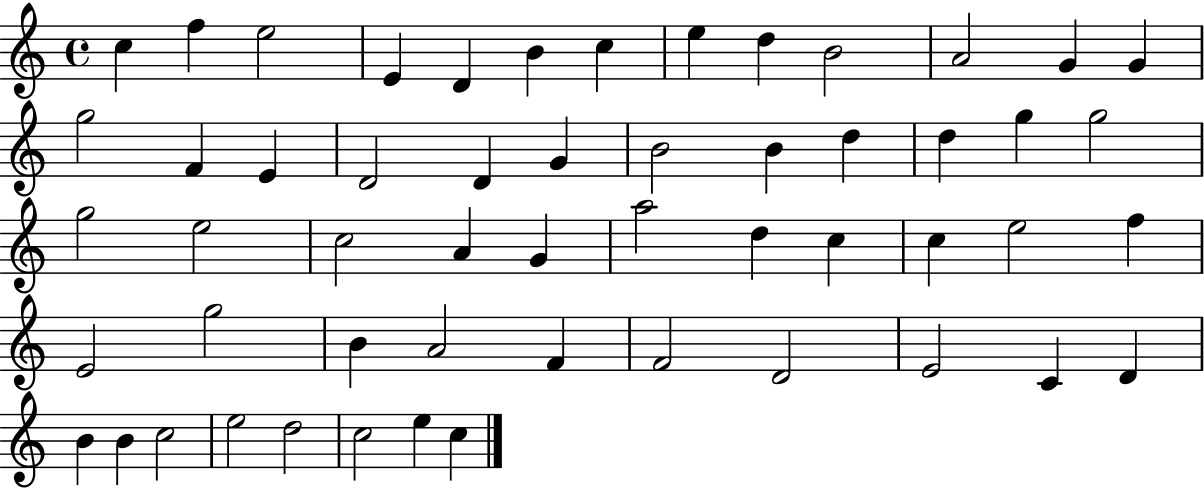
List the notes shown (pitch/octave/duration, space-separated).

C5/q F5/q E5/h E4/q D4/q B4/q C5/q E5/q D5/q B4/h A4/h G4/q G4/q G5/h F4/q E4/q D4/h D4/q G4/q B4/h B4/q D5/q D5/q G5/q G5/h G5/h E5/h C5/h A4/q G4/q A5/h D5/q C5/q C5/q E5/h F5/q E4/h G5/h B4/q A4/h F4/q F4/h D4/h E4/h C4/q D4/q B4/q B4/q C5/h E5/h D5/h C5/h E5/q C5/q